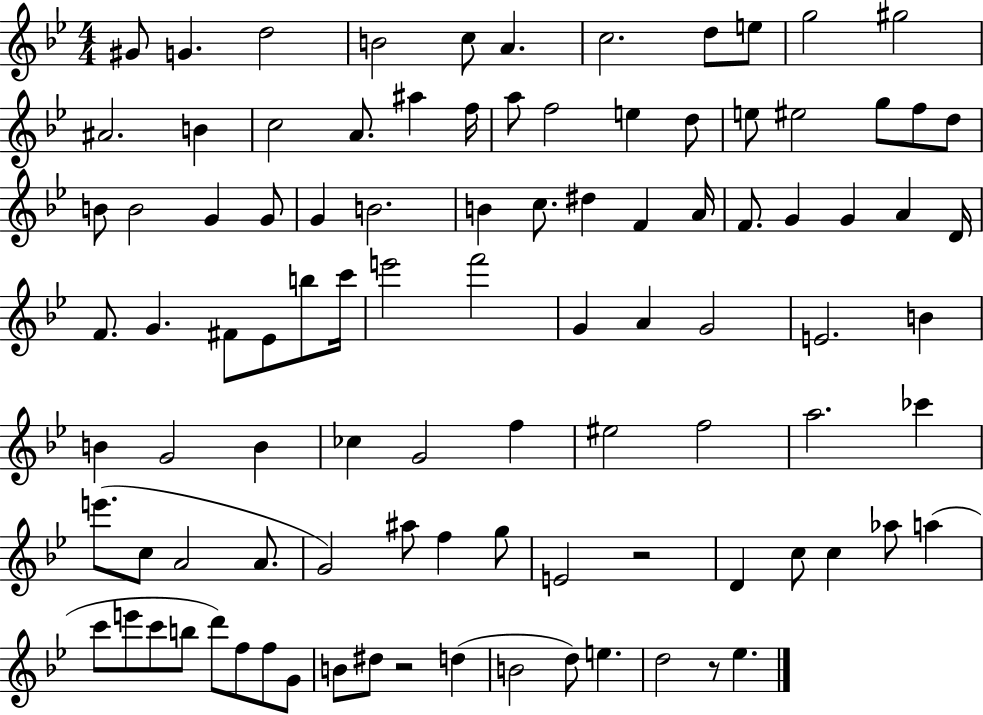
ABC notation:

X:1
T:
M:4/4
L:1/8
K:Bb
^G =G3 d4 | =B4 c A3 | c6 d =e | g4 ^g4 |
^A6 =B2 | c4 A3/2 ^a2 f/2 | a f4 =e2 d | =e ^e4 g f d |
=B =B4 G2 G | G2 =B6 | =B2 c3/2 ^d2 F2 A/2 | F3/2 G2 G2 A2 D/2 |
F3/2 G3 ^F E =b c'/2 | =e'4 f'4 | G2 A2 G4 | =E6 =B2 |
=B2 G4 =B2 | _c2 G4 f2 | ^e4 f4 | a6 _c'2 |
(=e'3/2 c A4 A3/2 | G4) ^a f2 g | =E4 z4 | D2 c c2 _a (=a2 |
c' =e' c' =b d') f f G | =B ^d z4 (=d2 | =B4 d) =e3 | d4 z e3 |]